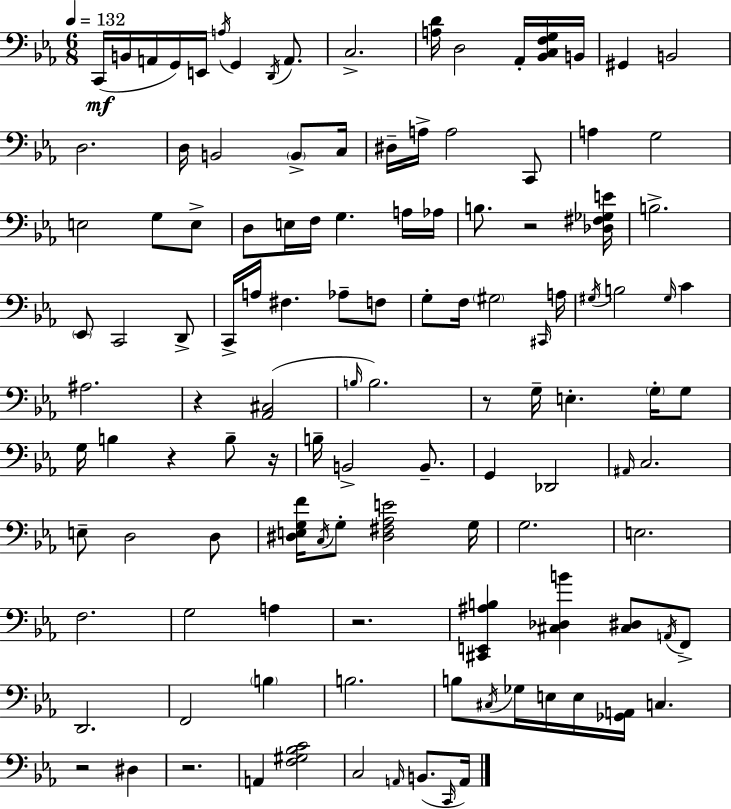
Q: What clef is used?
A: bass